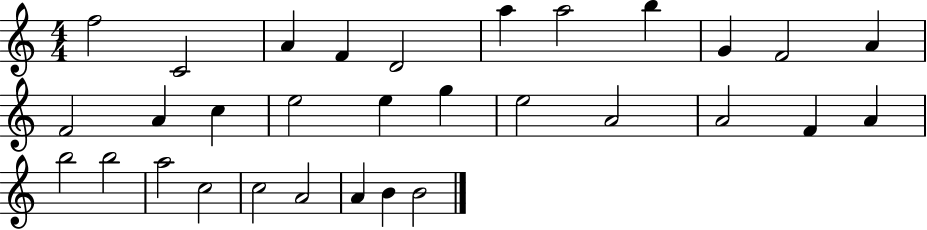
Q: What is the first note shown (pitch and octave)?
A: F5